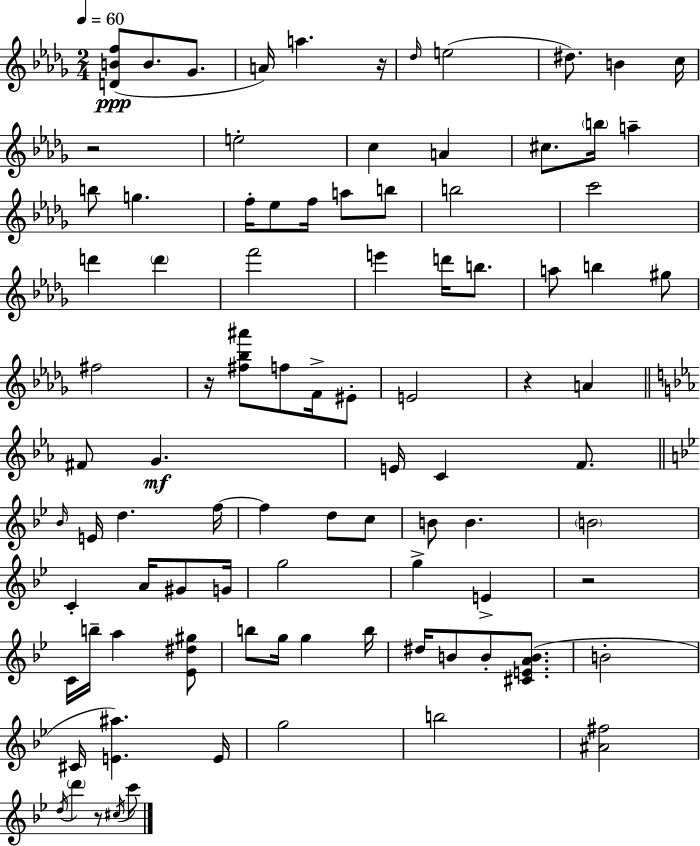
[D4,B4,F5]/e B4/e. Gb4/e. A4/s A5/q. R/s {Db5/s} E5/h D#5/e. B4/q C5/s R/h E5/h C5/q A4/q C#5/e. B5/s A5/q B5/e G5/q. F5/s Eb5/e F5/s A5/e B5/e B5/h C6/h D6/q D6/q F6/h E6/q D6/s B5/e. A5/e B5/q G#5/e F#5/h R/s [F#5,Bb5,A#6]/e F5/e F4/s E#4/e E4/h R/q A4/q F#4/e G4/q. E4/s C4/q F4/e. {Bb4/s} E4/s D5/q. F5/s F5/q D5/e C5/e B4/e B4/q. B4/h C4/q A4/s G#4/e G4/s G5/h G5/q E4/q R/h C4/s B5/s A5/q [Eb4,D#5,G#5]/e B5/e G5/s G5/q B5/s D#5/s B4/e B4/e [C#4,E4,A4,B4]/e. B4/h C#4/s [E4,A#5]/q. E4/s G5/h B5/h [A#4,F#5]/h {D5/s} D6/q R/e {C#5/s} C6/e